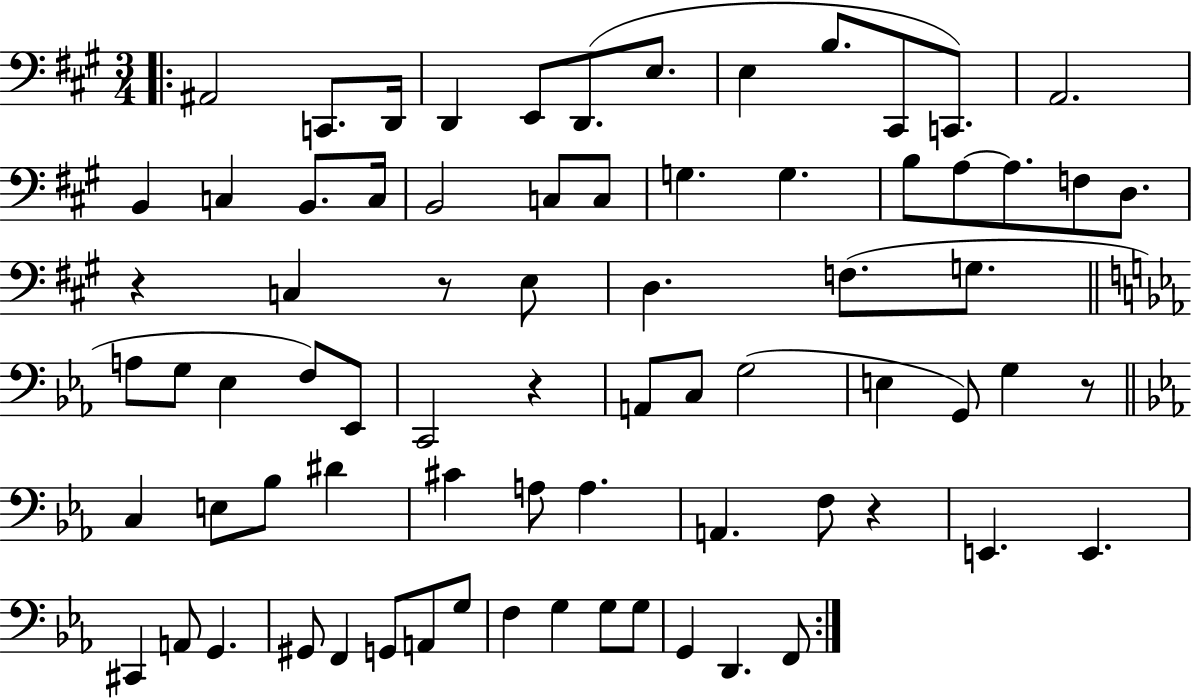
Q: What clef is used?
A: bass